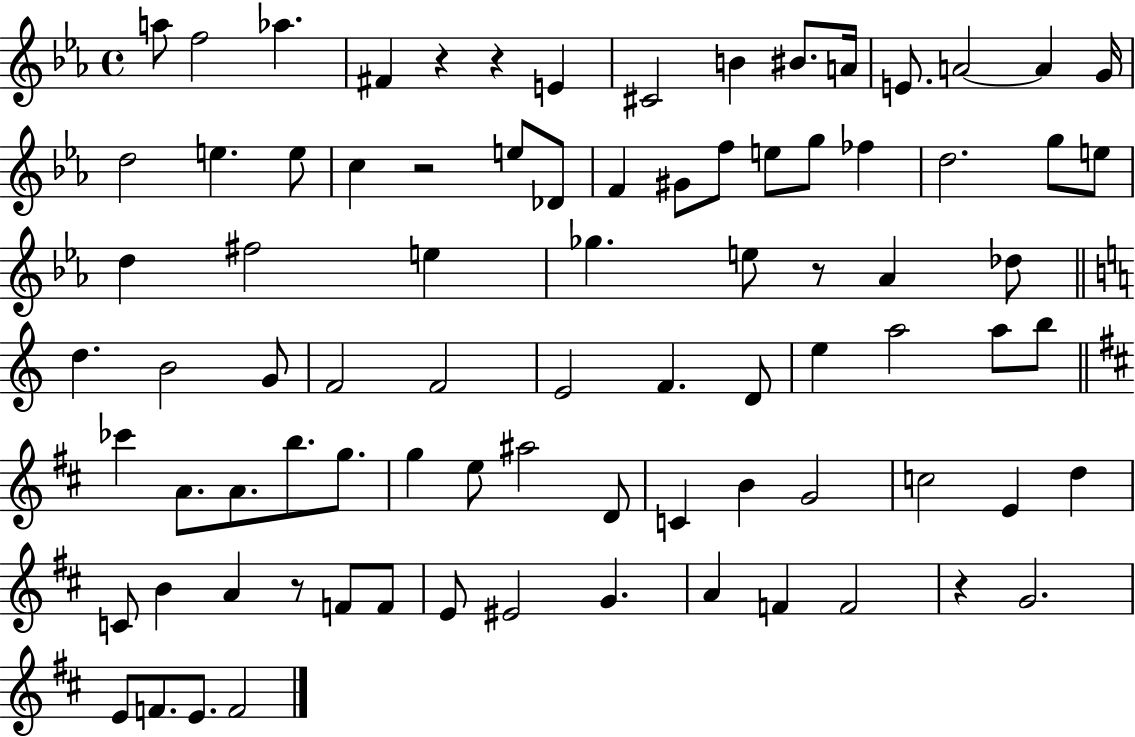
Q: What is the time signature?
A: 4/4